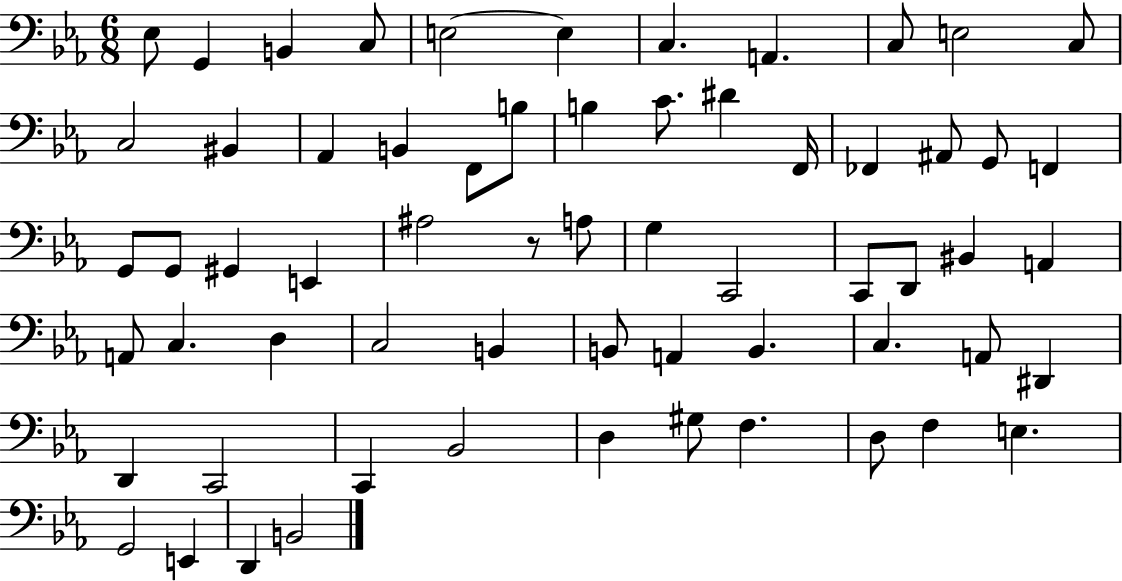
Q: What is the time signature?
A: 6/8